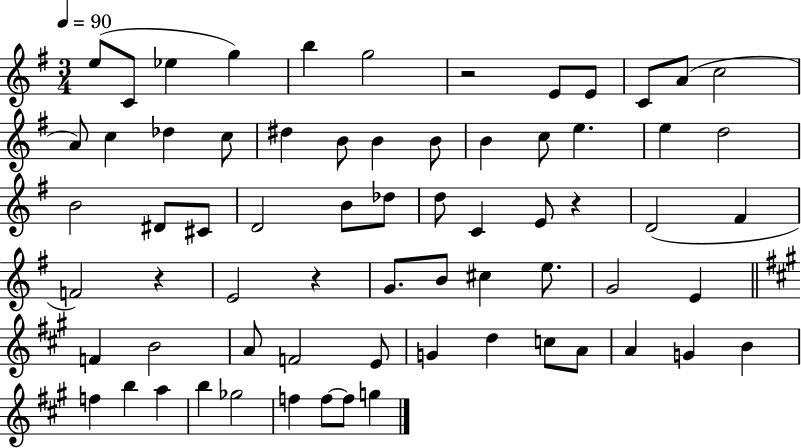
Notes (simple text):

E5/e C4/e Eb5/q G5/q B5/q G5/h R/h E4/e E4/e C4/e A4/e C5/h A4/e C5/q Db5/q C5/e D#5/q B4/e B4/q B4/e B4/q C5/e E5/q. E5/q D5/h B4/h D#4/e C#4/e D4/h B4/e Db5/e D5/e C4/q E4/e R/q D4/h F#4/q F4/h R/q E4/h R/q G4/e. B4/e C#5/q E5/e. G4/h E4/q F4/q B4/h A4/e F4/h E4/e G4/q D5/q C5/e A4/e A4/q G4/q B4/q F5/q B5/q A5/q B5/q Gb5/h F5/q F5/e F5/e G5/q